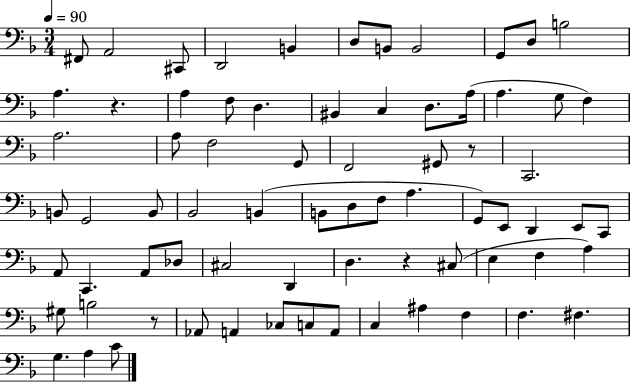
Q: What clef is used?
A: bass